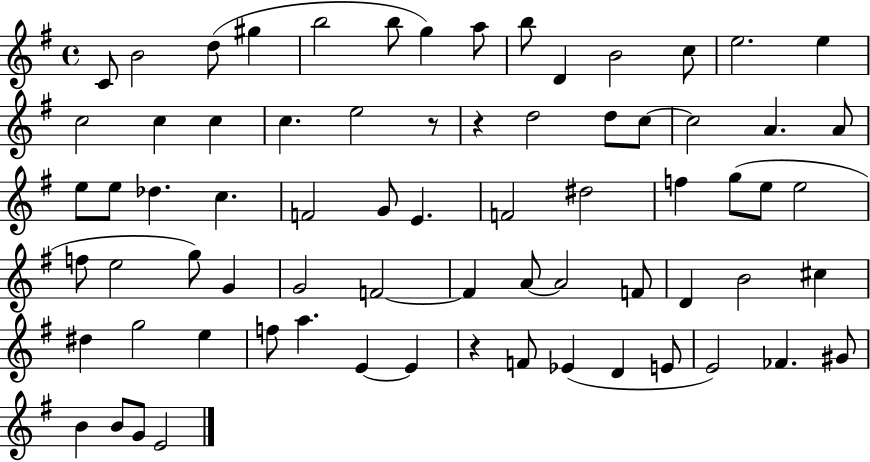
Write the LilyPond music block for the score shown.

{
  \clef treble
  \time 4/4
  \defaultTimeSignature
  \key g \major
  c'8 b'2 d''8( gis''4 | b''2 b''8 g''4) a''8 | b''8 d'4 b'2 c''8 | e''2. e''4 | \break c''2 c''4 c''4 | c''4. e''2 r8 | r4 d''2 d''8 c''8~ | c''2 a'4. a'8 | \break e''8 e''8 des''4. c''4. | f'2 g'8 e'4. | f'2 dis''2 | f''4 g''8( e''8 e''2 | \break f''8 e''2 g''8) g'4 | g'2 f'2~ | f'4 a'8~ a'2 f'8 | d'4 b'2 cis''4 | \break dis''4 g''2 e''4 | f''8 a''4. e'4~ e'4 | r4 f'8 ees'4( d'4 e'8 | e'2) fes'4. gis'8 | \break b'4 b'8 g'8 e'2 | \bar "|."
}